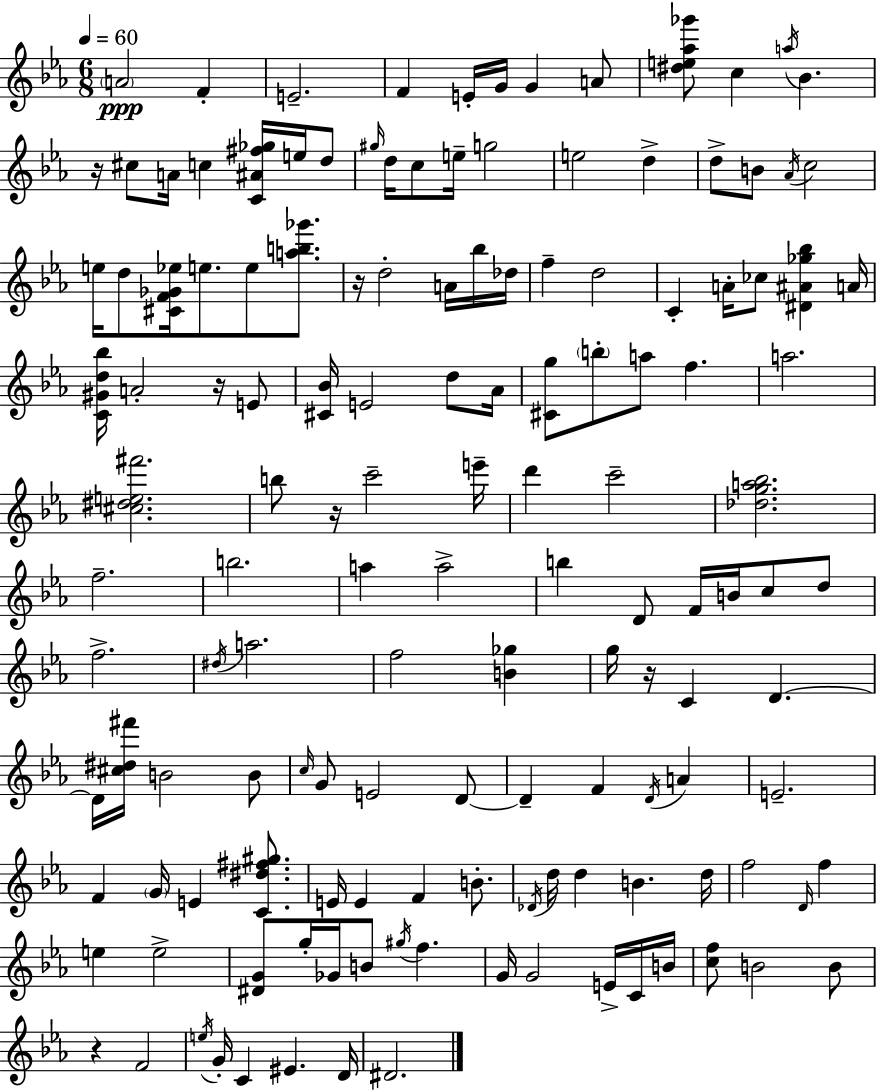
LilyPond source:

{
  \clef treble
  \numericTimeSignature
  \time 6/8
  \key ees \major
  \tempo 4 = 60
  \parenthesize a'2\ppp f'4-. | e'2.-- | f'4 e'16-. g'16 g'4 a'8 | <dis'' e'' aes'' ges'''>8 c''4 \acciaccatura { a''16 } bes'4. | \break r16 cis''8 a'16 c''4 <c' ais' fis'' ges''>16 e''16 d''8 | \grace { gis''16 } d''16 c''8 e''16-- g''2 | e''2 d''4-> | d''8-> b'8 \acciaccatura { aes'16 } c''2 | \break e''16 d''8 <cis' f' ges' ees''>16 e''8. e''8 <a'' b'' ges'''>8. | r16 d''2-. a'16 bes''16 des''16 | f''4-- d''2 | c'4-. a'16-. ces''8 <dis' ais' ges'' bes''>4 a'16 | \break <c' gis' d'' bes''>16 a'2-. r16 e'8 | <cis' bes'>16 e'2 d''8 aes'16 | <cis' g''>8 \parenthesize b''8-. a''8 f''4. | a''2. | \break <cis'' dis'' e'' fis'''>2. | b''8 r16 c'''2-- e'''16-- | d'''4 c'''2-- | <des'' g'' a'' bes''>2. | \break f''2.-- | b''2. | a''4 a''2-> | b''4 d'8 f'16 b'16 c''8 d''8 | \break f''2.-> | \acciaccatura { dis''16 } a''2. | f''2 <b' ges''>4 | g''16 r16 c'4 d'4.~ | \break d'16 <cis'' dis'' fis'''>16 b'2 b'8 | \grace { c''16 } g'8 e'2 d'8~ | d'4-- f'4 \acciaccatura { d'16 } a'4 | e'2.-- | \break f'4 \parenthesize g'16 e'4 <c' dis'' fis'' gis''>8. | e'16 e'4 f'4 b'8.-. | \acciaccatura { des'16 } d''16 d''4 b'4. d''16 | f''2 \grace { d'16 } f''4 | \break e''4 e''2-> | <dis' g'>8 g''16-. ges'16 b'8 \acciaccatura { gis''16 } f''4. | g'16 g'2 e'16-> c'16 b'16 | <c'' f''>8 b'2 b'8 | \break r4 f'2 | \acciaccatura { e''16 } g'16-. c'4 eis'4. d'16 | dis'2. | \bar "|."
}